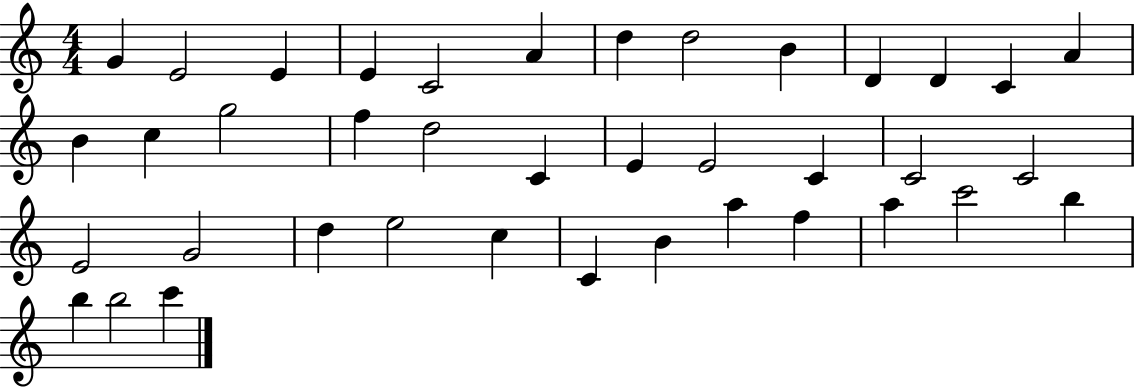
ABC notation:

X:1
T:
M:4/4
L:1/8
K:C
G2 E4 E2 | E2 C4 A2 | d2 d4 B2 | D2 D2 C2 A2 |
B2 c2 g4 | f2 d4 C2 | E2 E4 C2 | C4 C4 |
E4 G4 | d2 e4 c2 | C2 B2 a2 f2 | a2 c'4 b2 |
b2 b4 c'2 |]